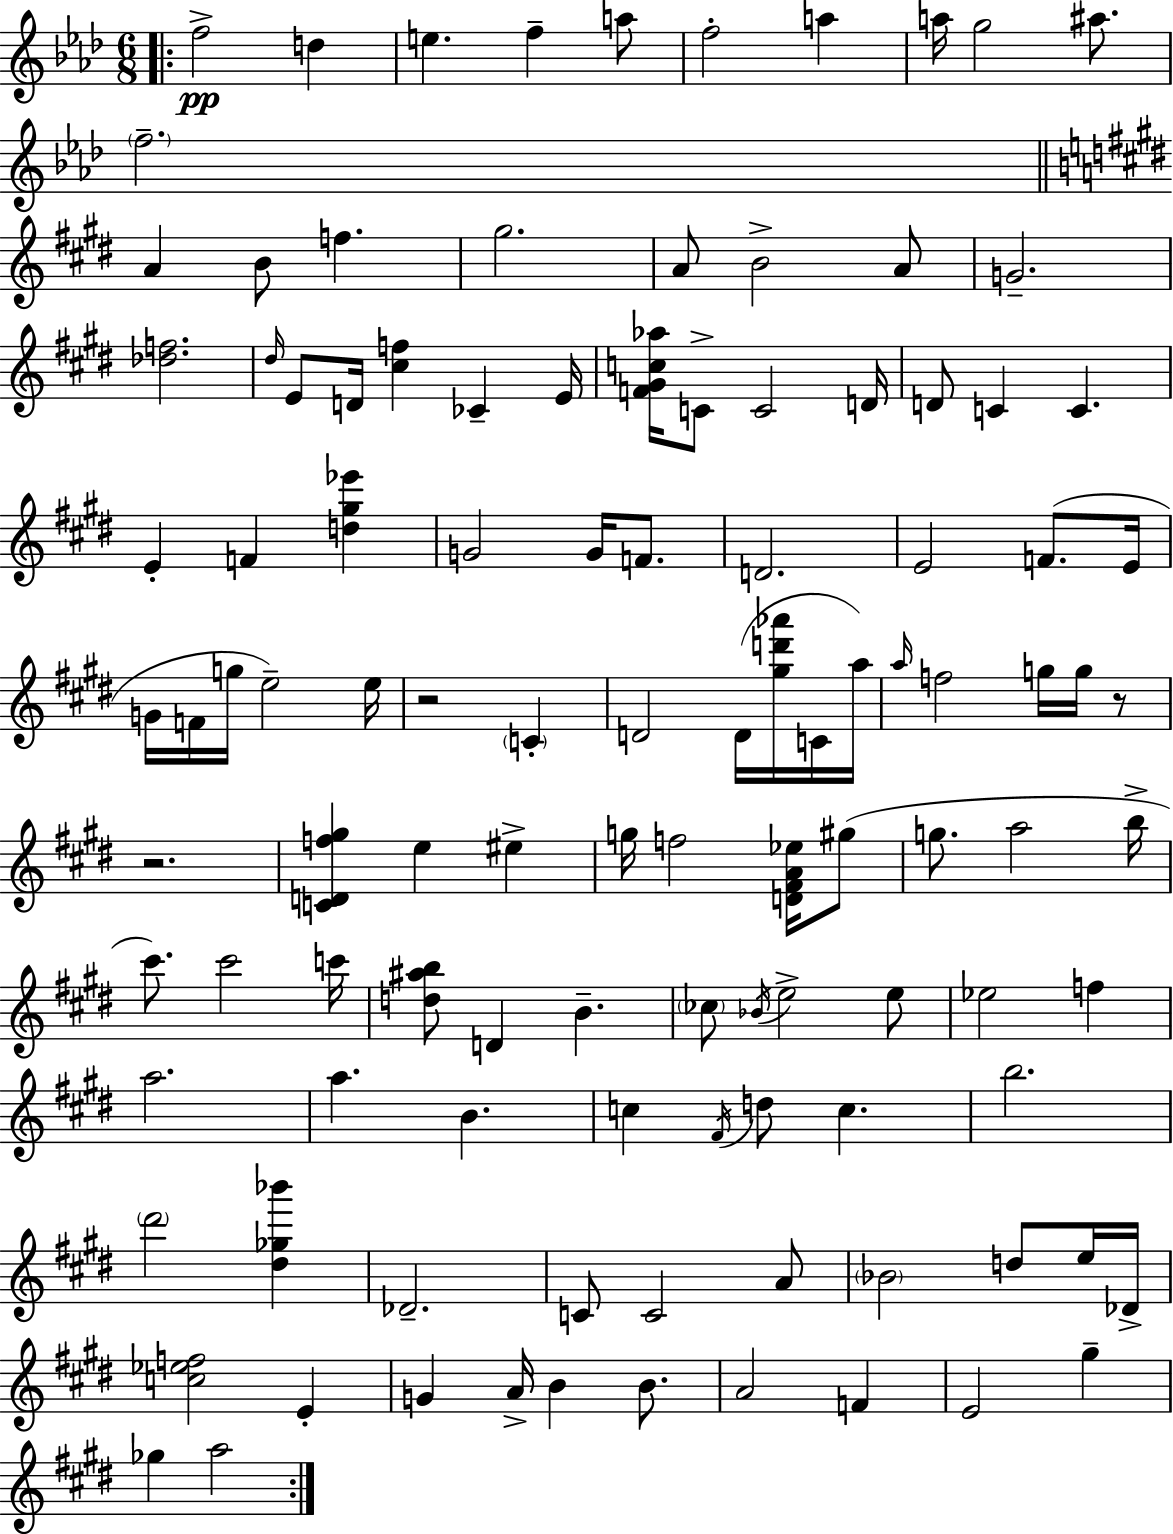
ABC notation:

X:1
T:
M:6/8
L:1/8
K:Ab
|: !pp!!accent!f4 =d2 | =e3 !tenuto!f2 =a | .f4 =a2 | =a/2 g4 ^a3/2 |
!tenuto!f6 ||
K:E
A2 B =f3 | g6 | A !accent!B4 A | !tenuto!=G6 |
[_d=f]6 | {d/2} E =D/2 [c=f]2 !tenuto!_C2 E/2 | [=FG=c_a]/2 !accent!=C =C4 =D/2 | =D =C2 =C3 |
.E2 =F2 [=dg_e']2 | =G4 =G/2 =F3/2 | =D6 | E4 (=F3/2 E/2 |
=G/2 =F/2 =g/2 !tenuto!e4) e/2 | z4 .=C2 | =D4 (=D/2 [g=d'_a']/2 =C/2 =a/2) | {a/2} =f4 =g/2 =g/2 z |
z6 | [=C=D=fg]2 e2 !accent!^e2 | =g/2 =f4 [=D^FA_e]/2 (^g | =g3/2 a4 !accent!b/2 |
c'3/2) c'4 =c'/2 | [=d^ab] =D2 !tenuto!B3 | _c {/_B/2} !accent!e4 e | _e4 =f2 |
a6 | a3 B3 | =c2 {/F/2} =d =c3 | b6 |
d'4 [d_g_b']2 | !tenuto!_D6 | =C =C4 A | _B4 =d e/2 !accent!_D/2 |
[=c_e=f]4 .=E2 | =G2 !accent!A/2 B2 B3/2 | A4 =F2 | E4 !tenuto!g2 |
_g2 a4 :|